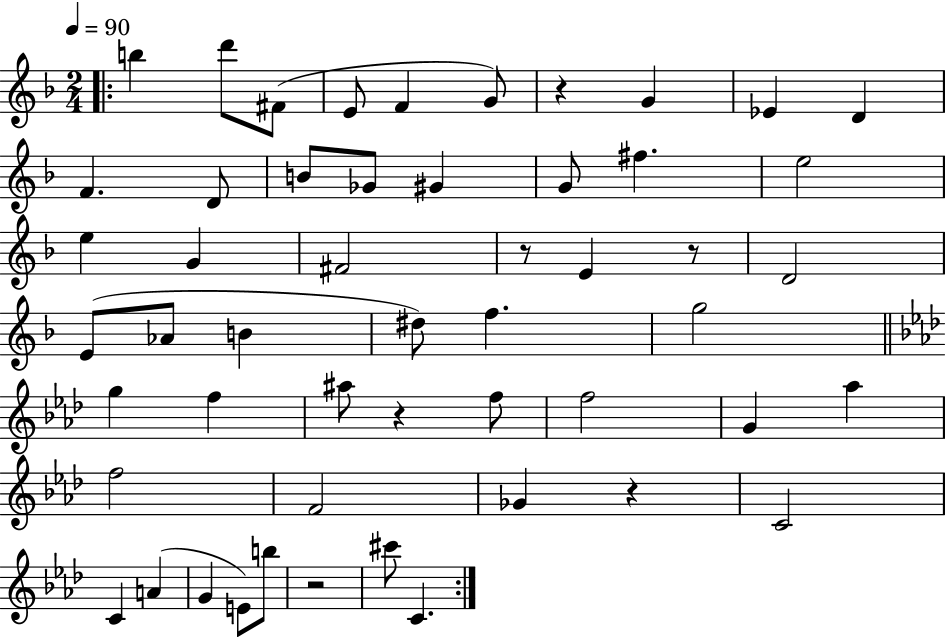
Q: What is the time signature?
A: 2/4